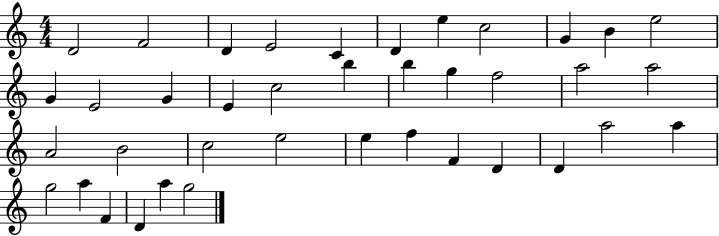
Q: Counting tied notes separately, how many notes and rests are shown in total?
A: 39